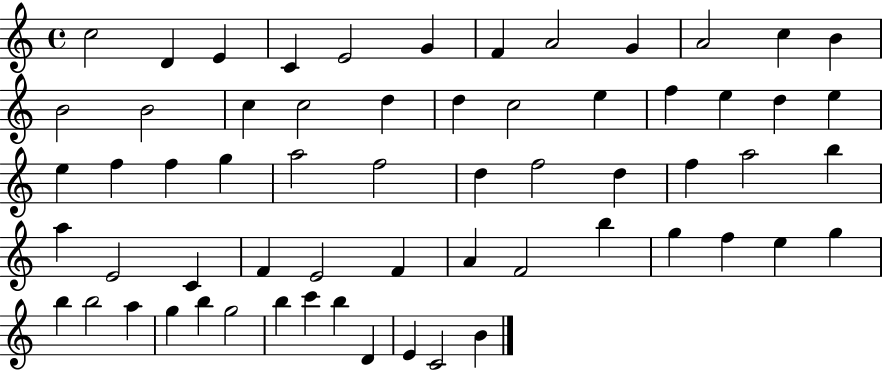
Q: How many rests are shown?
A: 0